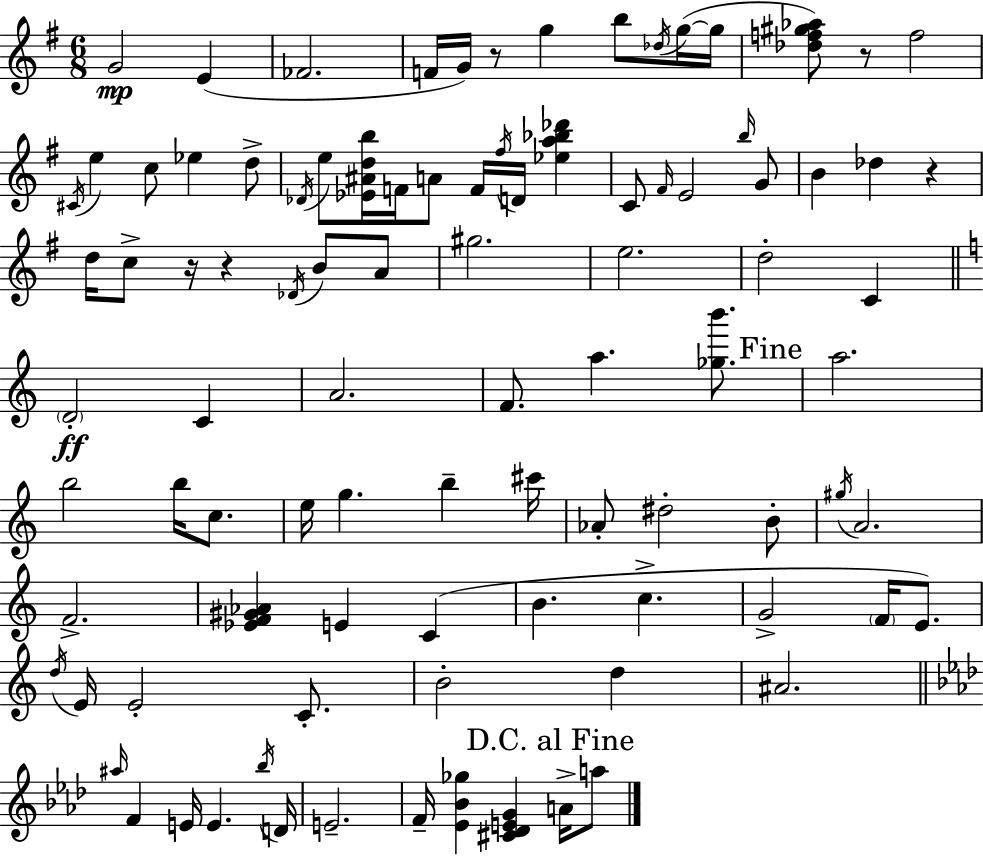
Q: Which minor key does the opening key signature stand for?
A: E minor